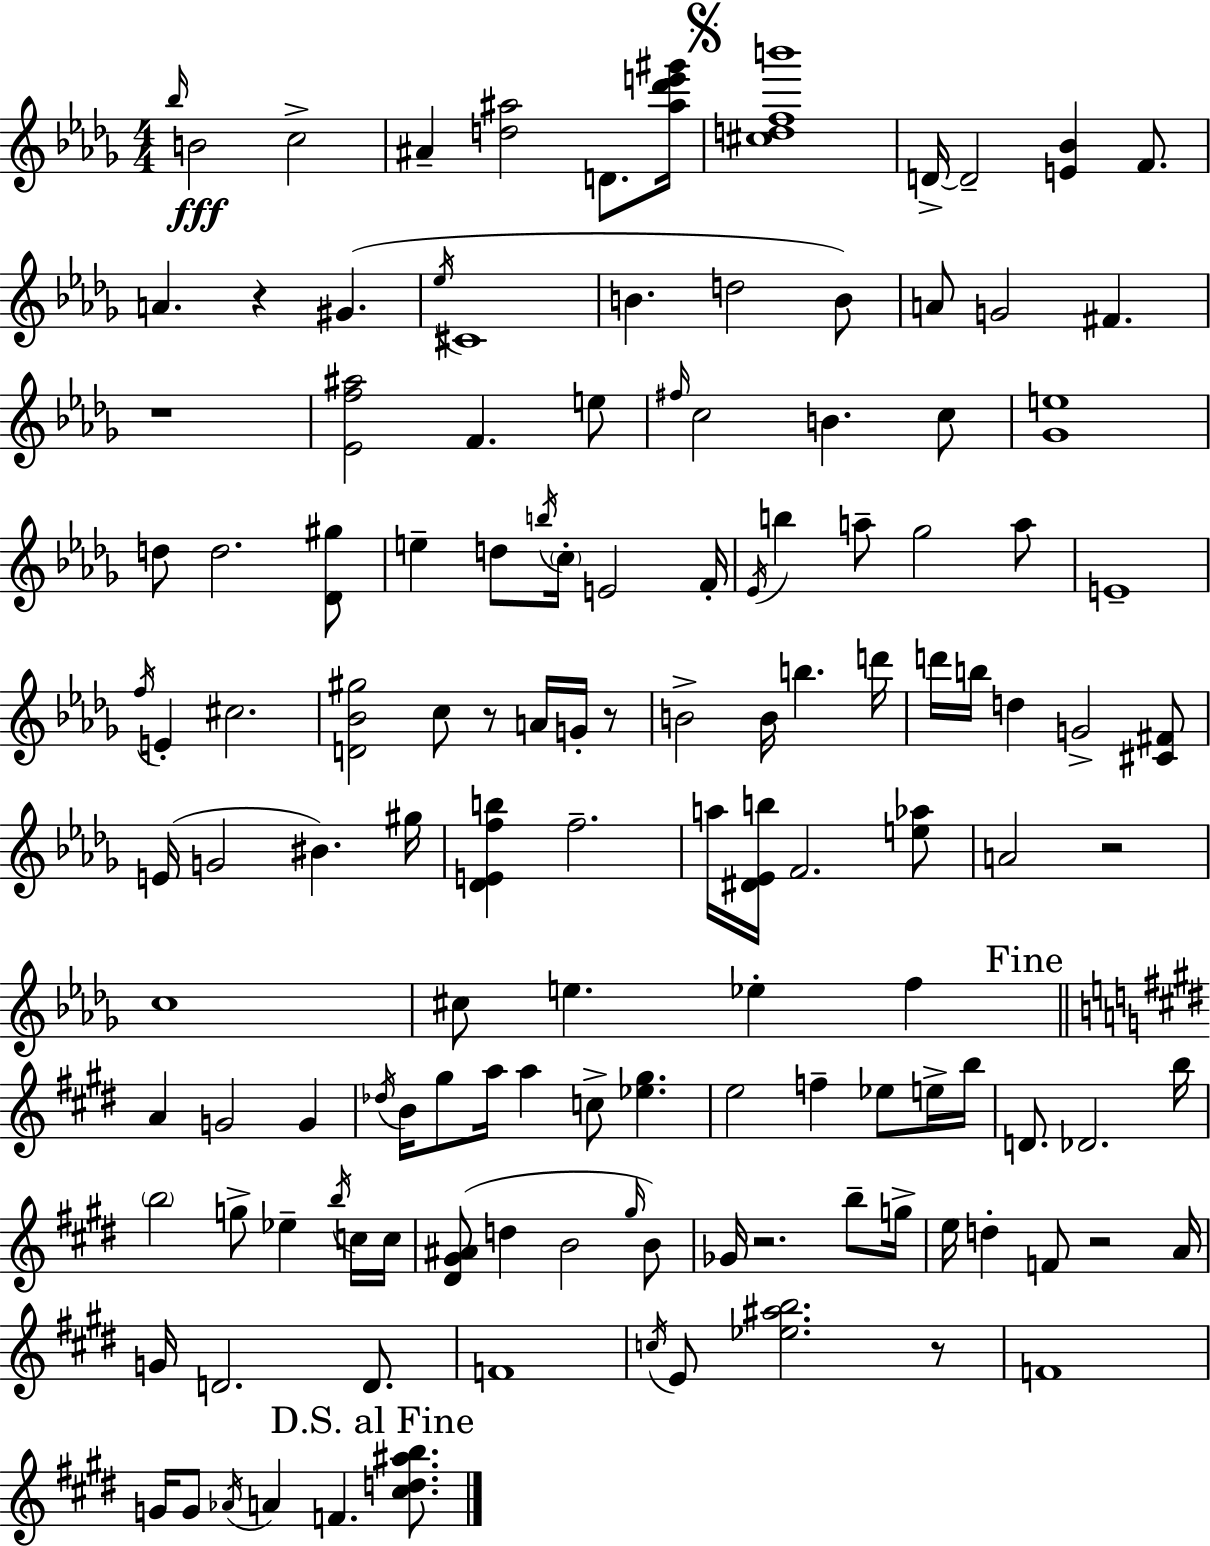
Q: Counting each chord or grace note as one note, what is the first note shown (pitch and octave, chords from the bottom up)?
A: Bb5